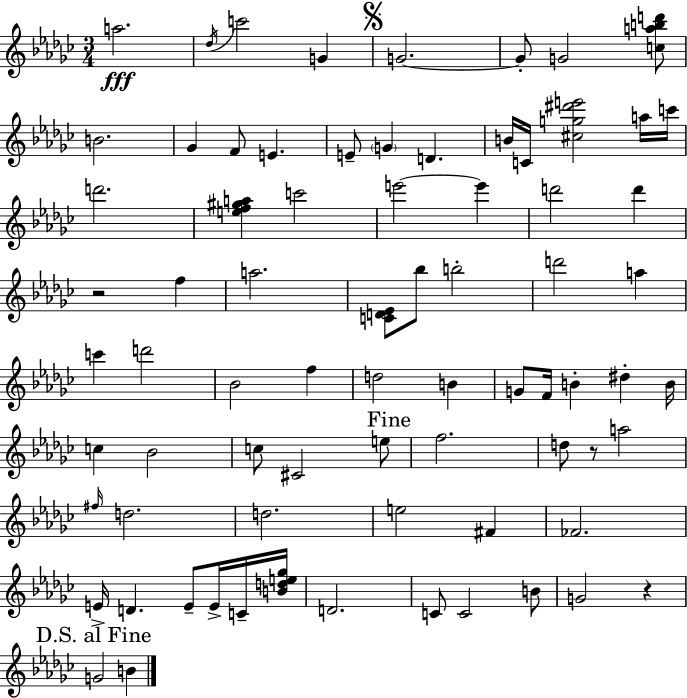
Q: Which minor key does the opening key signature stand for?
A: Eb minor